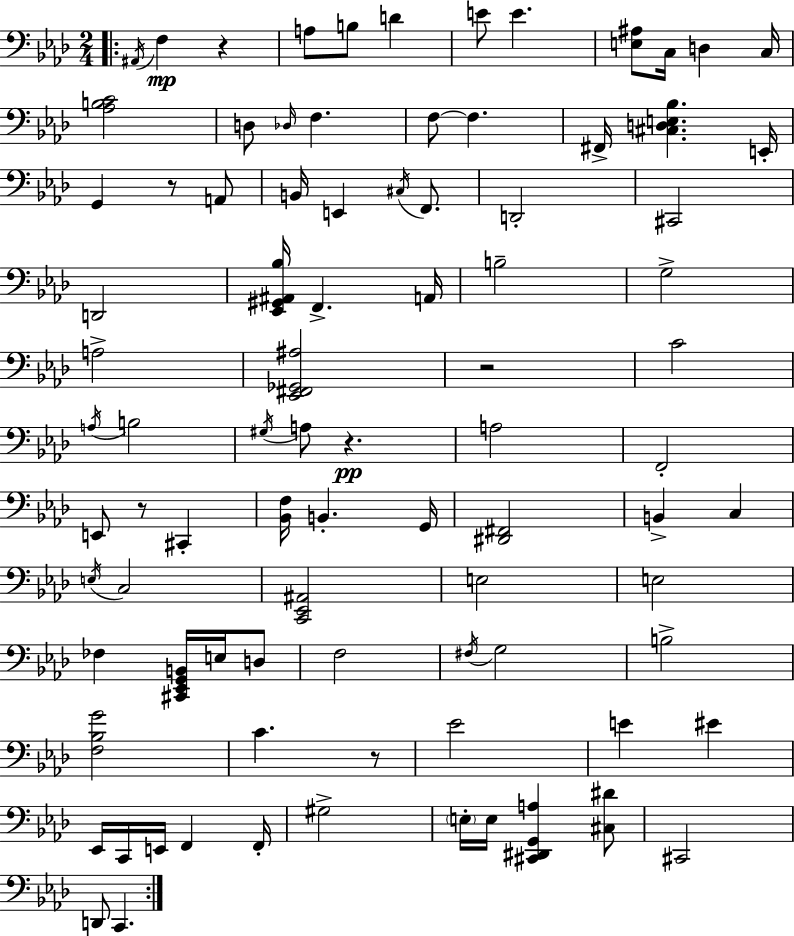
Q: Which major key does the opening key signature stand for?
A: Ab major